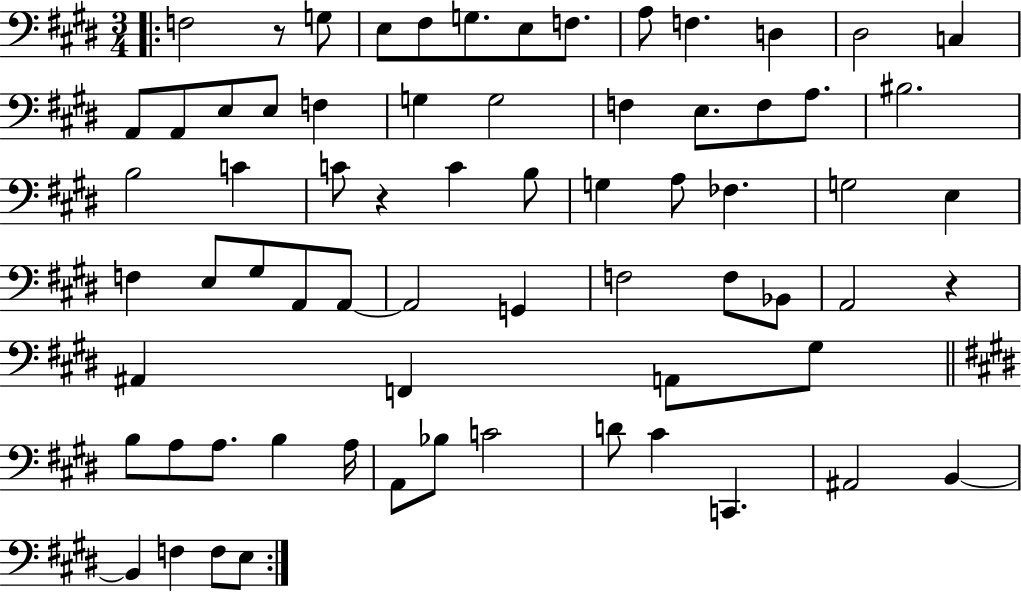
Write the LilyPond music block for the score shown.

{
  \clef bass
  \numericTimeSignature
  \time 3/4
  \key e \major
  \repeat volta 2 { \bar ".|:" f2 r8 g8 | e8 fis8 g8. e8 f8. | a8 f4. d4 | dis2 c4 | \break a,8 a,8 e8 e8 f4 | g4 g2 | f4 e8. f8 a8. | bis2. | \break b2 c'4 | c'8 r4 c'4 b8 | g4 a8 fes4. | g2 e4 | \break f4 e8 gis8 a,8 a,8~ | a,2 g,4 | f2 f8 bes,8 | a,2 r4 | \break ais,4 f,4 a,8 gis8 | \bar "||" \break \key e \major b8 a8 a8. b4 a16 | a,8 bes8 c'2 | d'8 cis'4 c,4. | ais,2 b,4~ | \break b,4 f4 f8 e8 | }
}